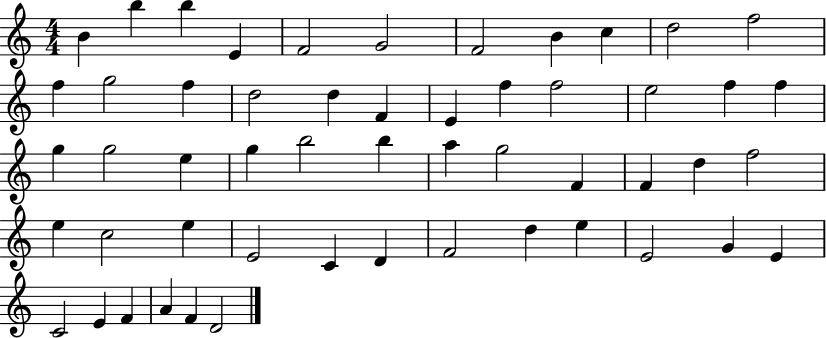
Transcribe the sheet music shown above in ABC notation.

X:1
T:
M:4/4
L:1/8
K:C
B2 b2 b2 E2 | F4 G4 | F4 B2 c2 | d4 f4 |
f2 g4 f2 | d4 d2 F2 | E2 f2 f4 | e4 f2 f2 |
g2 g4 e2 | g2 b4 b2 | a2 g4 F2 | F2 d2 f4 |
e2 c4 e2 | E4 C2 D2 | F4 d2 e2 | E4 G2 E2 |
C4 E2 F2 | A2 F2 D4 |]